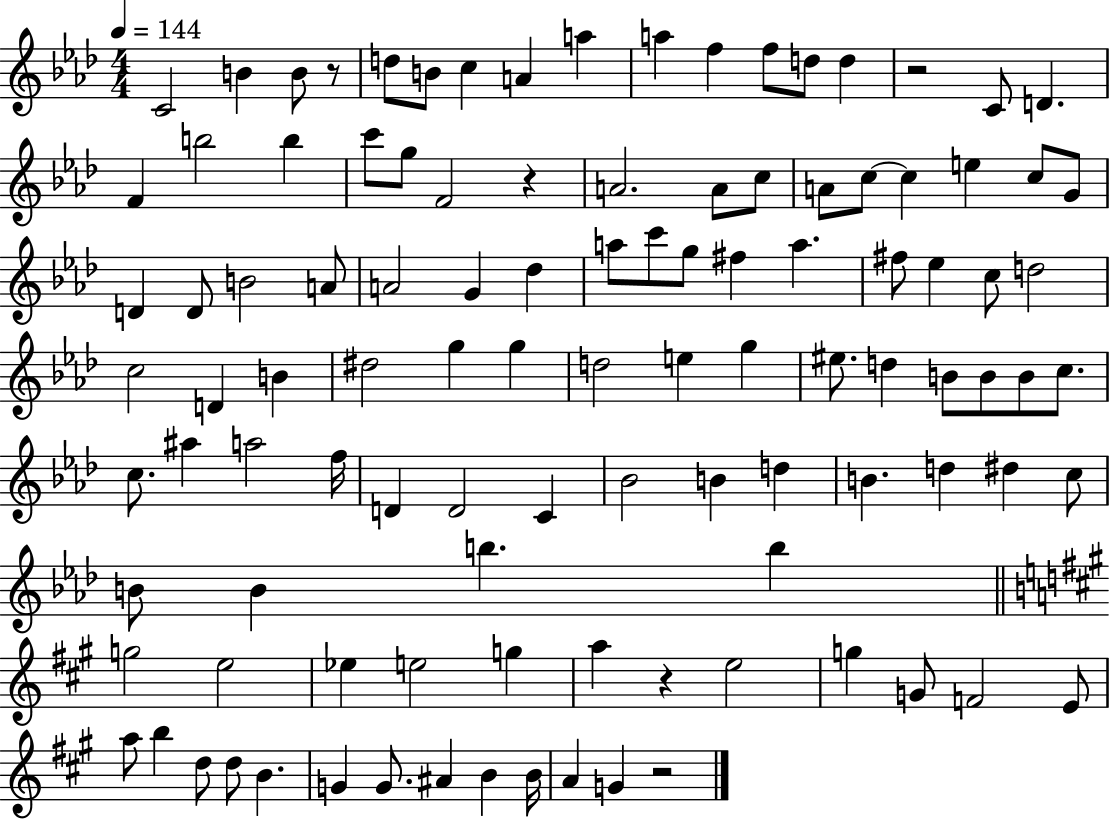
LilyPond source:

{
  \clef treble
  \numericTimeSignature
  \time 4/4
  \key aes \major
  \tempo 4 = 144
  c'2 b'4 b'8 r8 | d''8 b'8 c''4 a'4 a''4 | a''4 f''4 f''8 d''8 d''4 | r2 c'8 d'4. | \break f'4 b''2 b''4 | c'''8 g''8 f'2 r4 | a'2. a'8 c''8 | a'8 c''8~ c''4 e''4 c''8 g'8 | \break d'4 d'8 b'2 a'8 | a'2 g'4 des''4 | a''8 c'''8 g''8 fis''4 a''4. | fis''8 ees''4 c''8 d''2 | \break c''2 d'4 b'4 | dis''2 g''4 g''4 | d''2 e''4 g''4 | eis''8. d''4 b'8 b'8 b'8 c''8. | \break c''8. ais''4 a''2 f''16 | d'4 d'2 c'4 | bes'2 b'4 d''4 | b'4. d''4 dis''4 c''8 | \break b'8 b'4 b''4. b''4 | \bar "||" \break \key a \major g''2 e''2 | ees''4 e''2 g''4 | a''4 r4 e''2 | g''4 g'8 f'2 e'8 | \break a''8 b''4 d''8 d''8 b'4. | g'4 g'8. ais'4 b'4 b'16 | a'4 g'4 r2 | \bar "|."
}